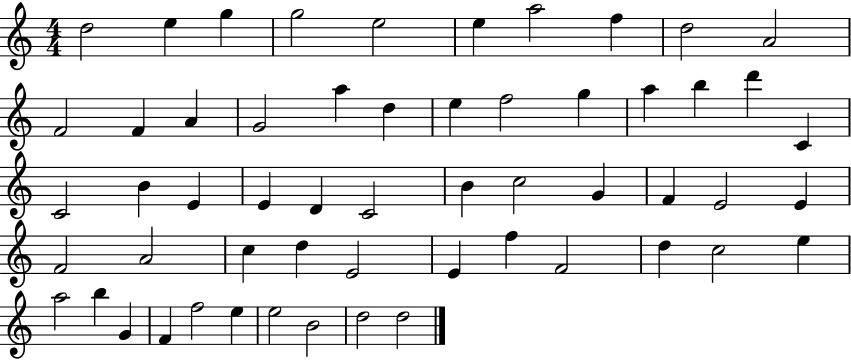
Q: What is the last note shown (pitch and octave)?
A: D5